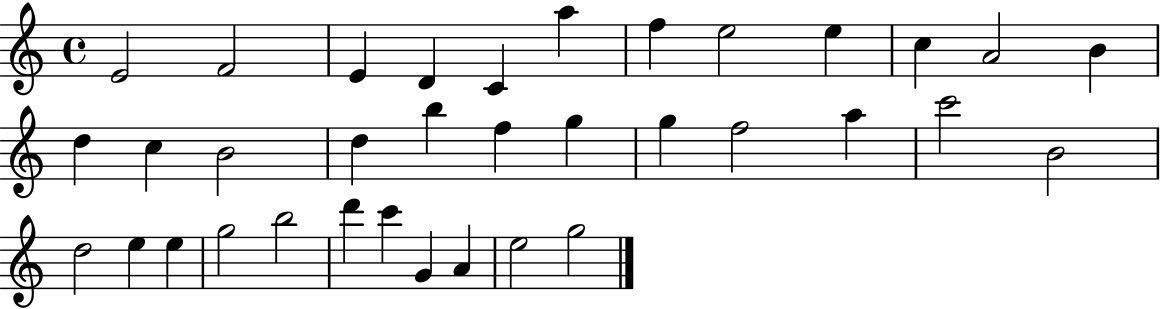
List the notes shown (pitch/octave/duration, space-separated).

E4/h F4/h E4/q D4/q C4/q A5/q F5/q E5/h E5/q C5/q A4/h B4/q D5/q C5/q B4/h D5/q B5/q F5/q G5/q G5/q F5/h A5/q C6/h B4/h D5/h E5/q E5/q G5/h B5/h D6/q C6/q G4/q A4/q E5/h G5/h